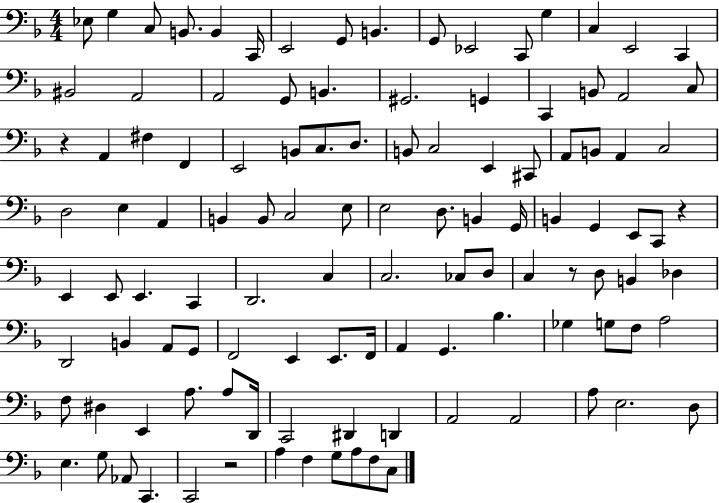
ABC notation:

X:1
T:
M:4/4
L:1/8
K:F clef=bass
_E, G,2 C, =B,,3/2 =B,,2 C,,/2 | E,,4 G,, =B,,3 | G,, _E,,4 C,, G,2 | C,2 E,,4 C,,2 |
^B,,4 A,,4 | A,,4 G,, =B,,3 | ^G,,6 =G,,2 | C,,2 =B,, A,,4 C, |
z2 A,,2 ^F,2 =F,,2 | E,,4 =B,, C,3/2 D,3/2 | =B,, C,4 E,,2 ^C,, | A,, =B,, A,,2 C,4 |
D,4 E,2 A,,2 | =B,,2 =B,, C,4 E, | E,4 D,3/2 =B,,2 G,,/2 | =B,,2 G,,2 E,, C,, z2 |
E,,2 E,, E,,3 C,,2 | D,,6 C,2 | C,6 _C, D, | C,2 z D, =B,,2 _D,2 |
D,,4 =B,,2 A,, G,, | F,,4 E,,2 E,,3/2 F,,/2 | A,,2 G,,3 B,3 | _G,2 =G, F, A,4 |
F, ^D,2 E,,2 A,3/2 A, =D,,/2 | C,,4 ^D,,2 =D,,2 | A,,4 A,,4 | A, E,6 D, |
E,3 G, _A,, C,,3 | C,,4 z4 | A,2 F,2 G, A, F, C, |]